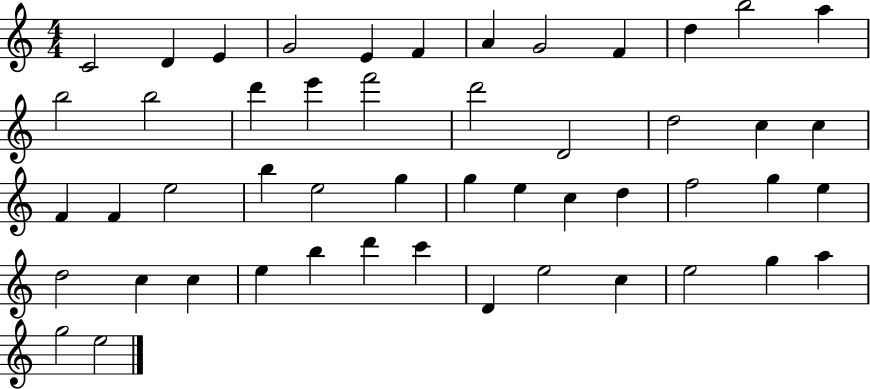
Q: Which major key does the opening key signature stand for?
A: C major